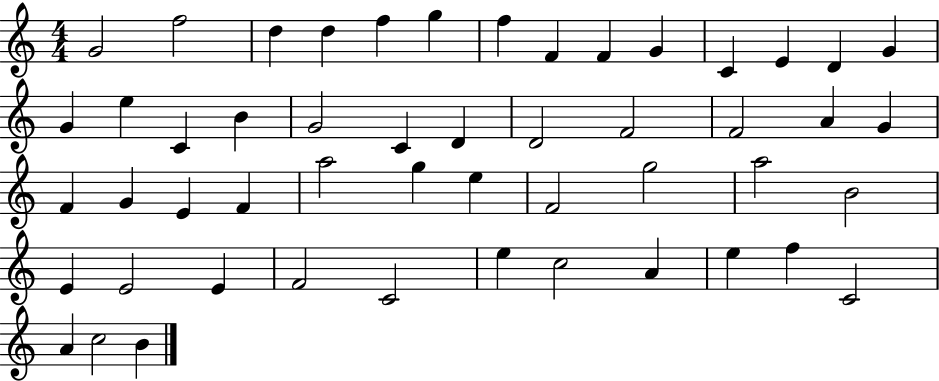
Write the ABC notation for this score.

X:1
T:
M:4/4
L:1/8
K:C
G4 f4 | d2 d2 f2 g2 | f2 F2 F2 G2 | C2 E2 D2 G2 |
G2 e2 C2 B2 | G4 C2 D2 | D4 F4 | F4 A2 G2 |
F2 G2 E2 F2 | a4 g2 e2 | F4 g4 | a4 B4 |
E2 E4 E2 | F4 C4 | e2 c4 A2 | e2 f2 C4 |
A2 c4 B2 |]